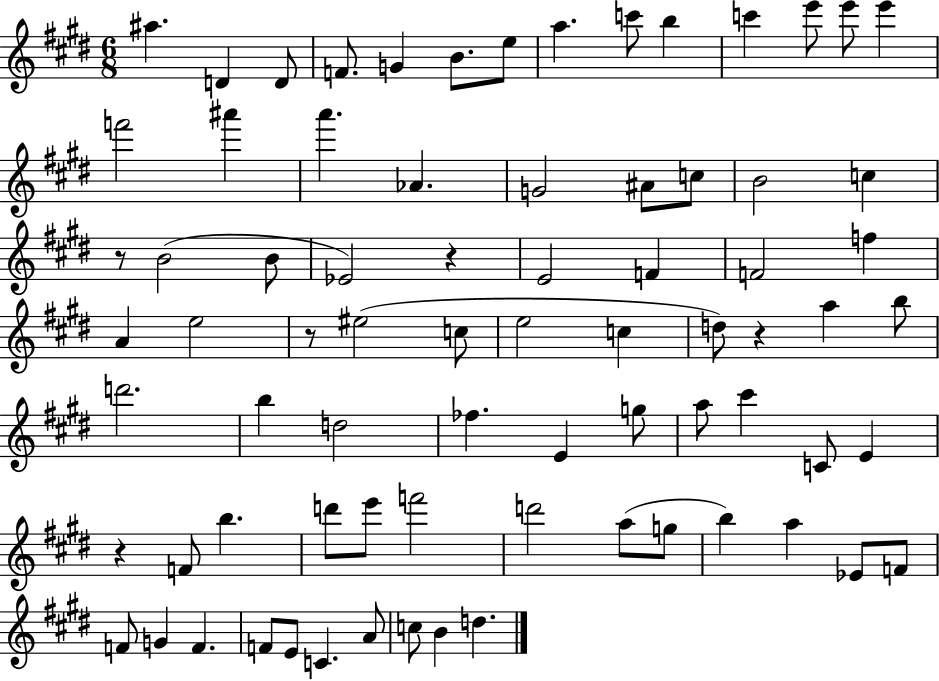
X:1
T:
M:6/8
L:1/8
K:E
^a3 =D2 =D | =F3/2 =G2 B3/2 e | a3 =c' b2 | =c'2 e' e' e'2 |
=f'4 ^a'2 | a'3 _A3 | =G4 ^A =c | B4 =c2 |
z (B4 B | _E4) z2 | E4 =F2 | =F4 =f2 |
A2 e4 | z (^e4 =c | e4 =c2 | =d) z2 a2 b |
=d'6 | b2 =d4 | _f3 E2 =g | a c'2 =C E2 |
z2 =F b3 | =d' e' =f'4 | =d'4 (a =g | b2) a2 _E =F |
=F =G2 =F3 | =F E =C3 A | =c B2 =d3 |]